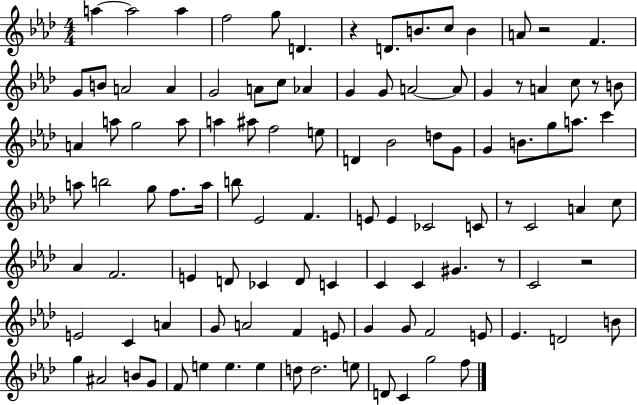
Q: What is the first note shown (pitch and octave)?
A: A5